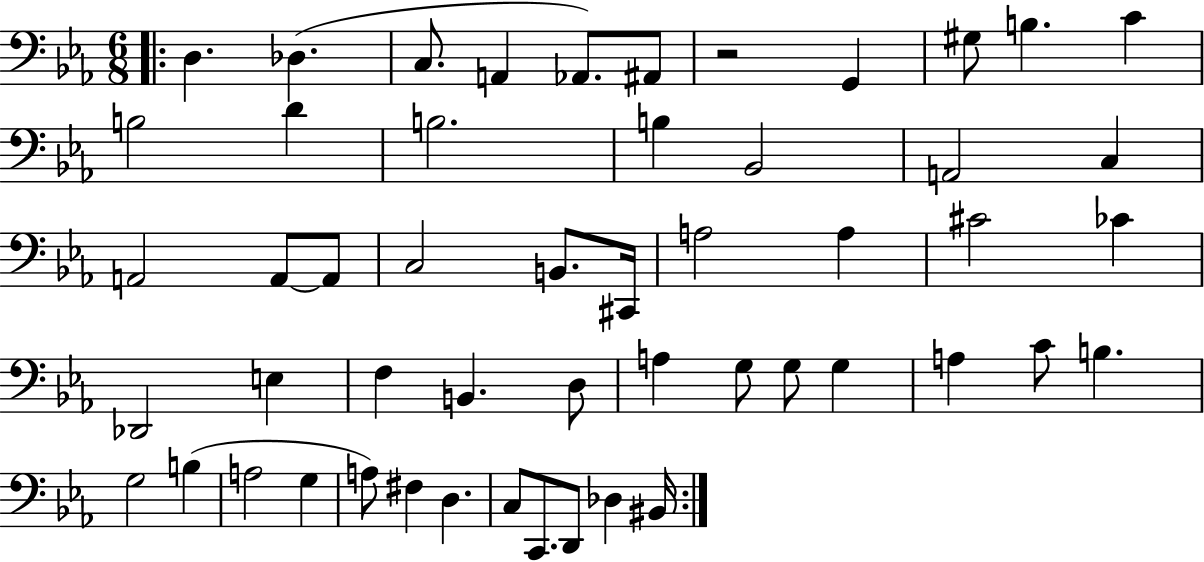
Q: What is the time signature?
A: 6/8